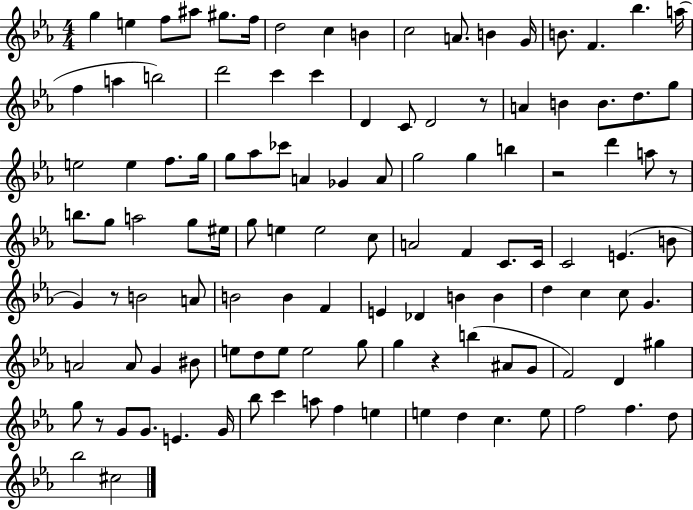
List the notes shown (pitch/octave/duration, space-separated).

G5/q E5/q F5/e A#5/e G#5/e. F5/s D5/h C5/q B4/q C5/h A4/e. B4/q G4/s B4/e. F4/q. Bb5/q. A5/s F5/q A5/q B5/h D6/h C6/q C6/q D4/q C4/e D4/h R/e A4/q B4/q B4/e. D5/e. G5/e E5/h E5/q F5/e. G5/s G5/e Ab5/e Cb6/e A4/q Gb4/q A4/e G5/h G5/q B5/q R/h D6/q A5/e R/e B5/e. G5/e A5/h G5/e E#5/s G5/e E5/q E5/h C5/e A4/h F4/q C4/e. C4/s C4/h E4/q. B4/e G4/q R/e B4/h A4/e B4/h B4/q F4/q E4/q Db4/q B4/q B4/q D5/q C5/q C5/e G4/q. A4/h A4/e G4/q B#4/e E5/e D5/e E5/e E5/h G5/e G5/q R/q B5/q A#4/e G4/e F4/h D4/q G#5/q G5/e R/e G4/e G4/e. E4/q. G4/s Bb5/e C6/q A5/e F5/q E5/q E5/q D5/q C5/q. E5/e F5/h F5/q. D5/e Bb5/h C#5/h